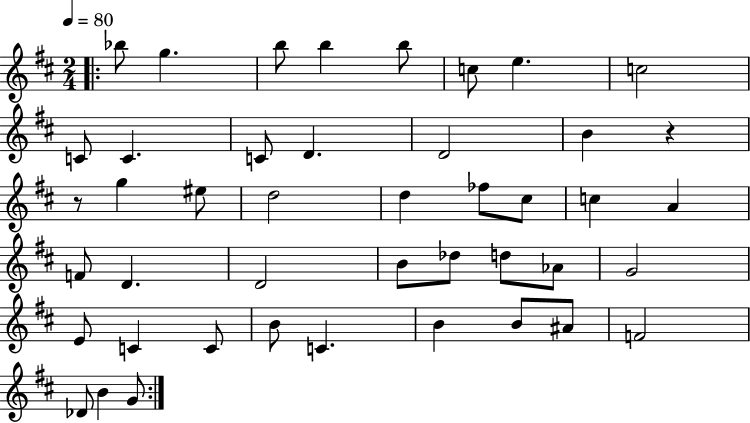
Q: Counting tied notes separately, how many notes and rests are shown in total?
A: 44